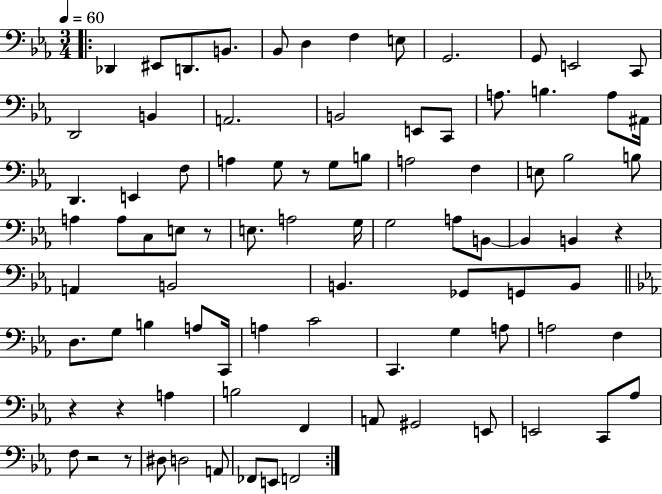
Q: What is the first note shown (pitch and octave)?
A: Db2